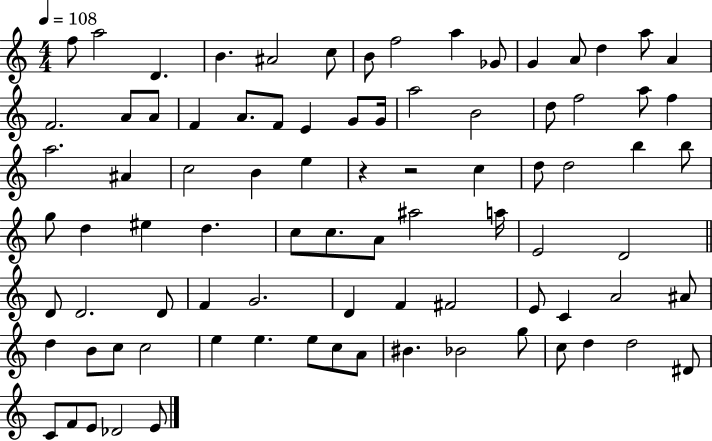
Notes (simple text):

F5/e A5/h D4/q. B4/q. A#4/h C5/e B4/e F5/h A5/q Gb4/e G4/q A4/e D5/q A5/e A4/q F4/h. A4/e A4/e F4/q A4/e. F4/e E4/q G4/e G4/s A5/h B4/h D5/e F5/h A5/e F5/q A5/h. A#4/q C5/h B4/q E5/q R/q R/h C5/q D5/e D5/h B5/q B5/e G5/e D5/q E#5/q D5/q. C5/e C5/e. A4/e A#5/h A5/s E4/h D4/h D4/e D4/h. D4/e F4/q G4/h. D4/q F4/q F#4/h E4/e C4/q A4/h A#4/e D5/q B4/e C5/e C5/h E5/q E5/q. E5/e C5/e A4/e B#4/q. Bb4/h G5/e C5/e D5/q D5/h D#4/e C4/e F4/e E4/e Db4/h E4/e